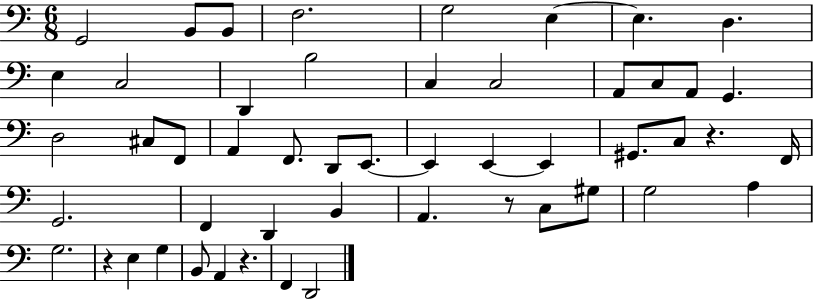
G2/h B2/e B2/e F3/h. G3/h E3/q E3/q. D3/q. E3/q C3/h D2/q B3/h C3/q C3/h A2/e C3/e A2/e G2/q. D3/h C#3/e F2/e A2/q F2/e. D2/e E2/e. E2/q E2/q E2/q G#2/e. C3/e R/q. F2/s G2/h. F2/q D2/q B2/q A2/q. R/e C3/e G#3/e G3/h A3/q G3/h. R/q E3/q G3/q B2/e A2/q R/q. F2/q D2/h